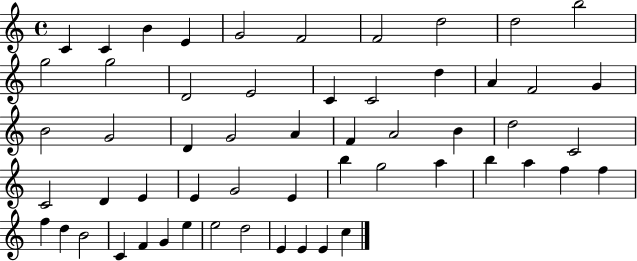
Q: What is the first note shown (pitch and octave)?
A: C4